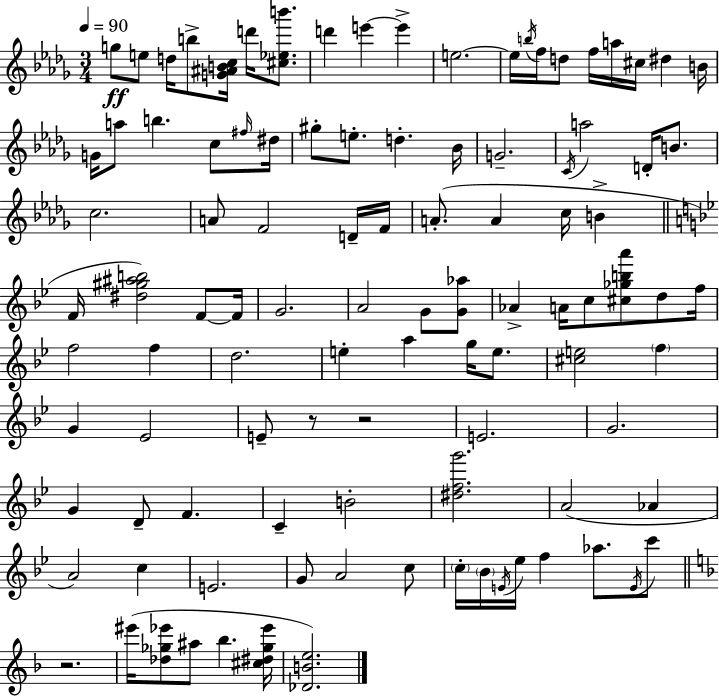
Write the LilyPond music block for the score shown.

{
  \clef treble
  \numericTimeSignature
  \time 3/4
  \key bes \minor
  \tempo 4 = 90
  g''8\ff e''8 d''16 b''8-> <g' ais' b' c''>16 d'''16 <cis'' ees'' b'''>8. | d'''4 e'''4~ e'''4-> | e''2.~ | e''16 \acciaccatura { b''16 } f''16 d''8 f''16 a''16 cis''16 dis''4 b'16 | \break g'16 a''8 b''4. c''8 \grace { fis''16 } dis''16 | gis''8-. e''8.-. d''4.-. bes'16 | g'2.-- | \acciaccatura { c'16 } a''2 d'16-. b'8. | \break c''2. | a'8 f'2 d'16-- f'16 | a'8.-.( a'4 c''16 b'4-> | \bar "||" \break \key bes \major f'16 <dis'' gis'' ais'' b''>2) f'8~ f'16 | g'2. | a'2 g'8 <g' aes''>8 | aes'4-> a'16 c''8 <cis'' ges'' b'' a'''>8 d''8 f''16 | \break f''2 f''4 | d''2. | e''4-. a''4 g''16 e''8. | <cis'' e''>2 \parenthesize f''4 | \break g'4 ees'2 | e'8-- r8 r2 | e'2. | g'2. | \break g'4 d'8-- f'4. | c'4-- b'2-. | <dis'' f'' g'''>2. | a'2( aes'4 | \break a'2) c''4 | e'2. | g'8 a'2 c''8 | \parenthesize c''16-. \parenthesize bes'16 \acciaccatura { e'16 } ees''16 f''4 aes''8. \acciaccatura { e'16 } c'''8 | \break \bar "||" \break \key f \major r2. | eis'''16( <des'' ges'' ees'''>8 ais''8 bes''4. <cis'' dis'' ges'' ees'''>16 | <des' b' e''>2.) | \bar "|."
}